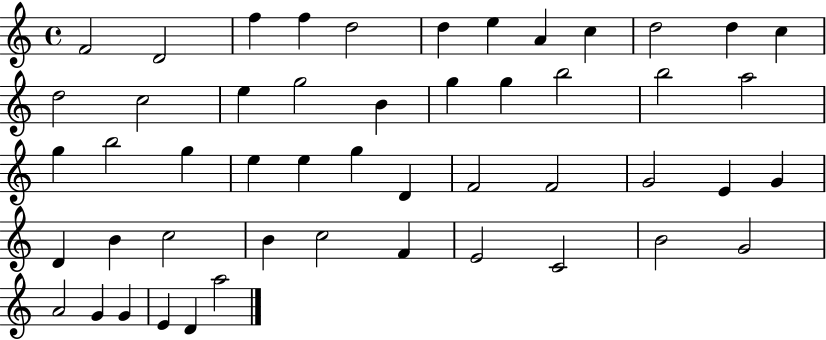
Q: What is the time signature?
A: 4/4